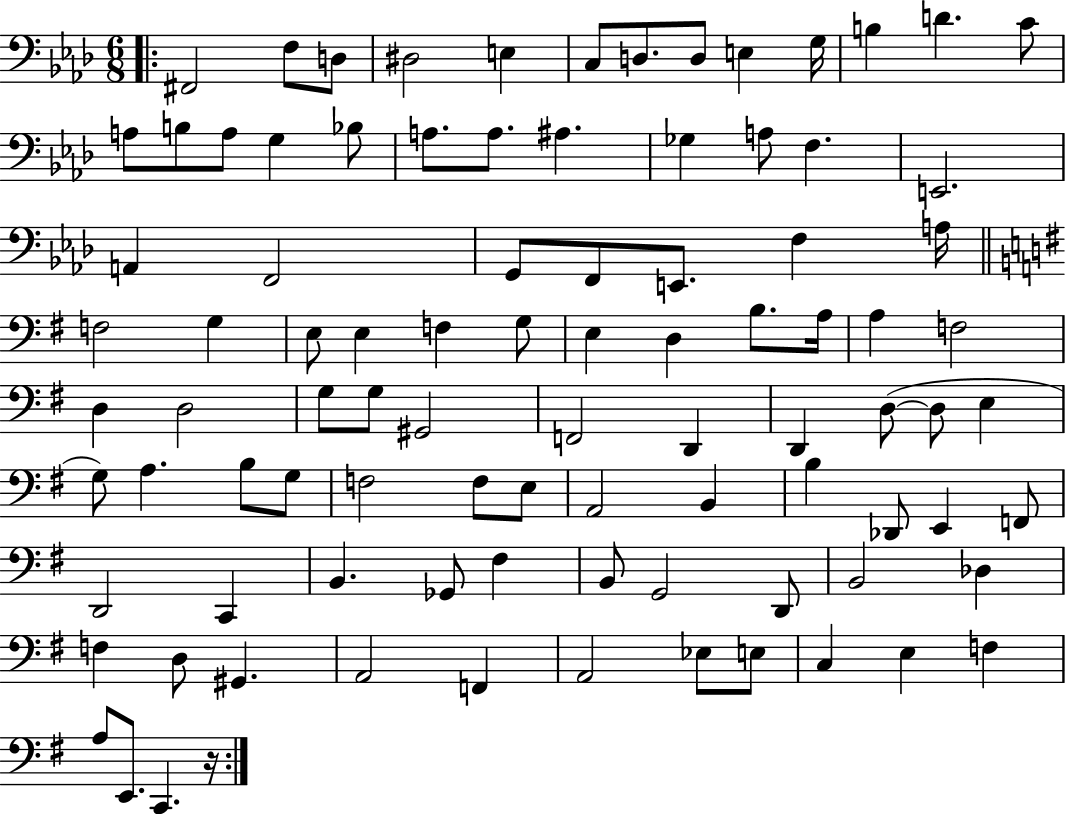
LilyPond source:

{
  \clef bass
  \numericTimeSignature
  \time 6/8
  \key aes \major
  \repeat volta 2 { \bar ".|:" fis,2 f8 d8 | dis2 e4 | c8 d8. d8 e4 g16 | b4 d'4. c'8 | \break a8 b8 a8 g4 bes8 | a8. a8. ais4. | ges4 a8 f4. | e,2. | \break a,4 f,2 | g,8 f,8 e,8. f4 a16 | \bar "||" \break \key e \minor f2 g4 | e8 e4 f4 g8 | e4 d4 b8. a16 | a4 f2 | \break d4 d2 | g8 g8 gis,2 | f,2 d,4 | d,4 d8~( d8 e4 | \break g8) a4. b8 g8 | f2 f8 e8 | a,2 b,4 | b4 des,8 e,4 f,8 | \break d,2 c,4 | b,4. ges,8 fis4 | b,8 g,2 d,8 | b,2 des4 | \break f4 d8 gis,4. | a,2 f,4 | a,2 ees8 e8 | c4 e4 f4 | \break a8 e,8. c,4. r16 | }
}